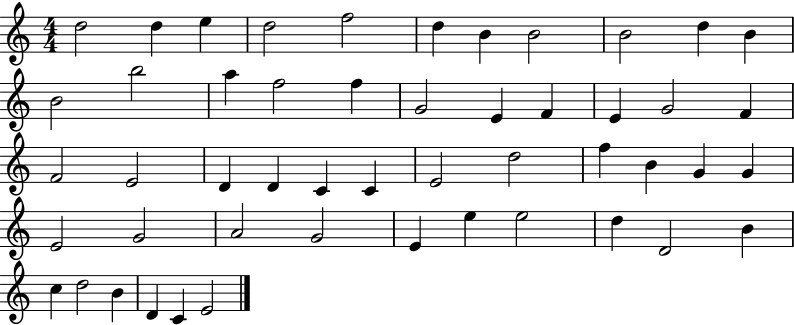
{
  \clef treble
  \numericTimeSignature
  \time 4/4
  \key c \major
  d''2 d''4 e''4 | d''2 f''2 | d''4 b'4 b'2 | b'2 d''4 b'4 | \break b'2 b''2 | a''4 f''2 f''4 | g'2 e'4 f'4 | e'4 g'2 f'4 | \break f'2 e'2 | d'4 d'4 c'4 c'4 | e'2 d''2 | f''4 b'4 g'4 g'4 | \break e'2 g'2 | a'2 g'2 | e'4 e''4 e''2 | d''4 d'2 b'4 | \break c''4 d''2 b'4 | d'4 c'4 e'2 | \bar "|."
}